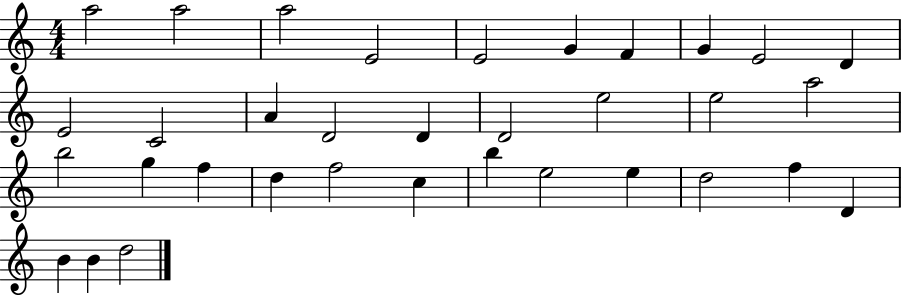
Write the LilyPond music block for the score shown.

{
  \clef treble
  \numericTimeSignature
  \time 4/4
  \key c \major
  a''2 a''2 | a''2 e'2 | e'2 g'4 f'4 | g'4 e'2 d'4 | \break e'2 c'2 | a'4 d'2 d'4 | d'2 e''2 | e''2 a''2 | \break b''2 g''4 f''4 | d''4 f''2 c''4 | b''4 e''2 e''4 | d''2 f''4 d'4 | \break b'4 b'4 d''2 | \bar "|."
}